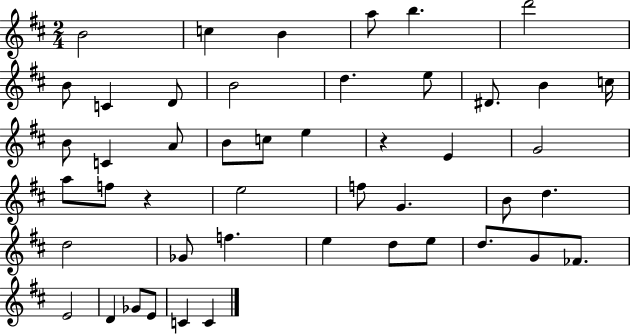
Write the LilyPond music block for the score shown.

{
  \clef treble
  \numericTimeSignature
  \time 2/4
  \key d \major
  b'2 | c''4 b'4 | a''8 b''4. | d'''2 | \break b'8 c'4 d'8 | b'2 | d''4. e''8 | dis'8. b'4 c''16 | \break b'8 c'4 a'8 | b'8 c''8 e''4 | r4 e'4 | g'2 | \break a''8 f''8 r4 | e''2 | f''8 g'4. | b'8 d''4. | \break d''2 | ges'8 f''4. | e''4 d''8 e''8 | d''8. g'8 fes'8. | \break e'2 | d'4 ges'8 e'8 | c'4 c'4 | \bar "|."
}